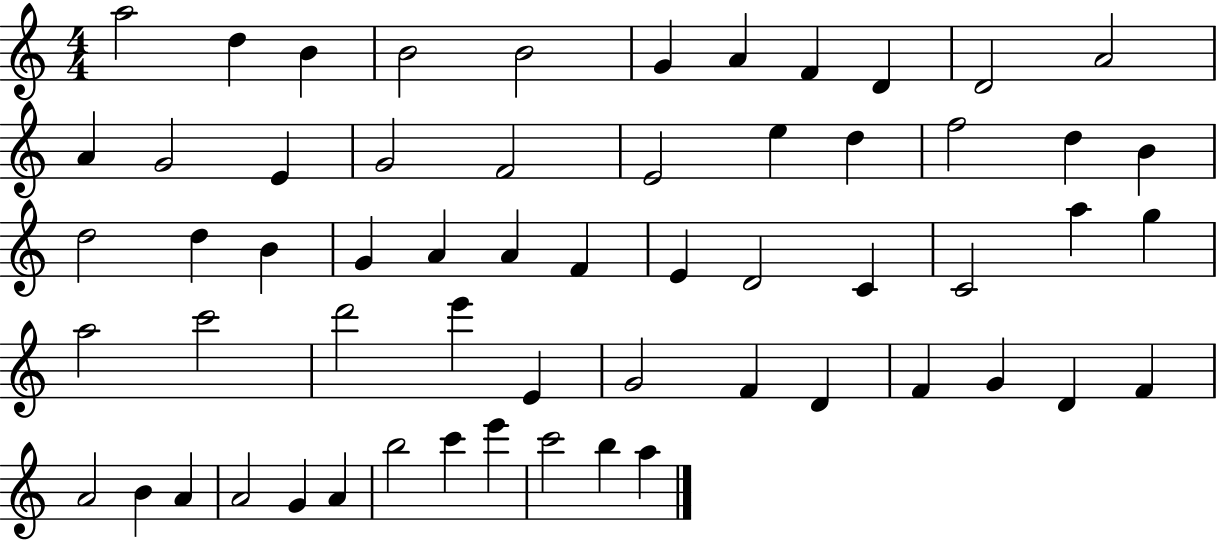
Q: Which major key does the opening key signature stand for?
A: C major